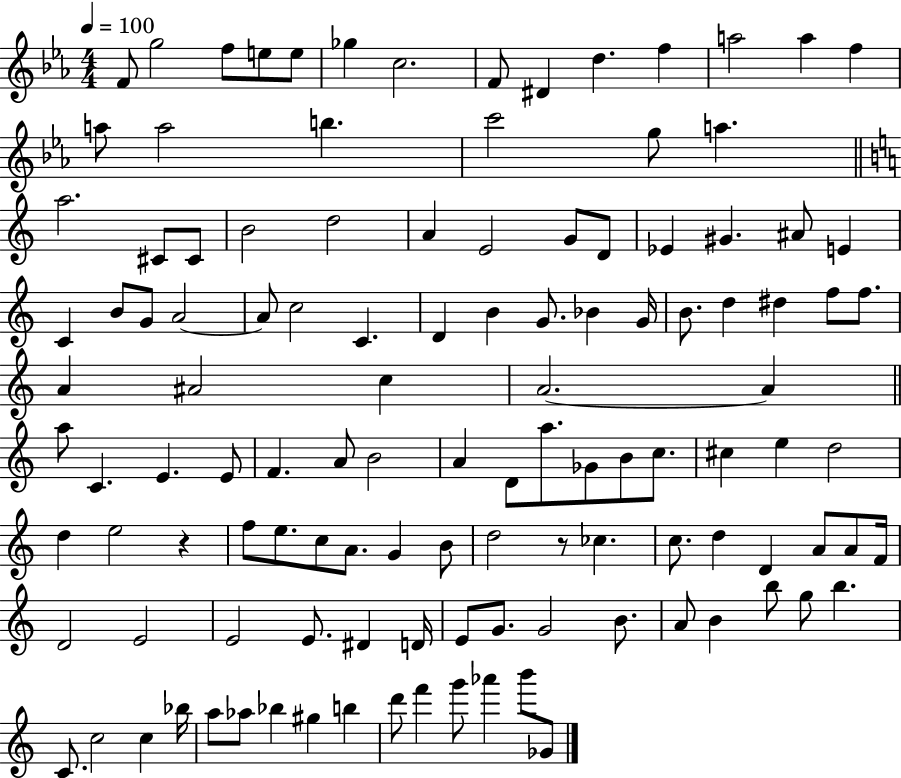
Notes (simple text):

F4/e G5/h F5/e E5/e E5/e Gb5/q C5/h. F4/e D#4/q D5/q. F5/q A5/h A5/q F5/q A5/e A5/h B5/q. C6/h G5/e A5/q. A5/h. C#4/e C#4/e B4/h D5/h A4/q E4/h G4/e D4/e Eb4/q G#4/q. A#4/e E4/q C4/q B4/e G4/e A4/h A4/e C5/h C4/q. D4/q B4/q G4/e. Bb4/q G4/s B4/e. D5/q D#5/q F5/e F5/e. A4/q A#4/h C5/q A4/h. A4/q A5/e C4/q. E4/q. E4/e F4/q. A4/e B4/h A4/q D4/e A5/e. Gb4/e B4/e C5/e. C#5/q E5/q D5/h D5/q E5/h R/q F5/e E5/e. C5/e A4/e. G4/q B4/e D5/h R/e Cb5/q. C5/e. D5/q D4/q A4/e A4/e F4/s D4/h E4/h E4/h E4/e. D#4/q D4/s E4/e G4/e. G4/h B4/e. A4/e B4/q B5/e G5/e B5/q. C4/e. C5/h C5/q Bb5/s A5/e Ab5/e Bb5/q G#5/q B5/q D6/e F6/q G6/e Ab6/q B6/e Gb4/e